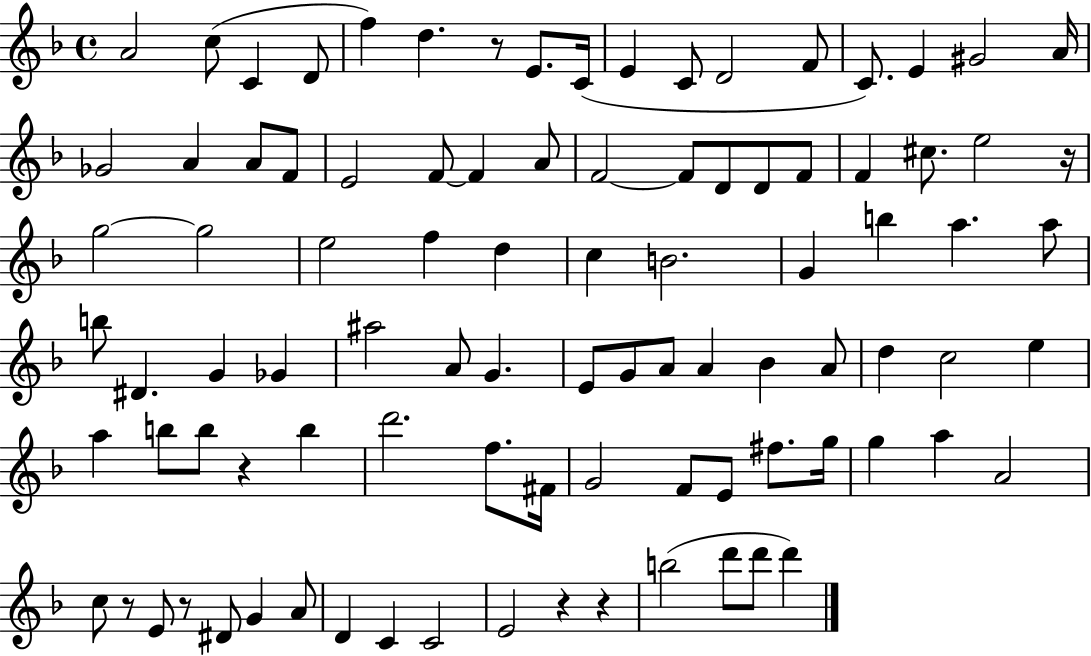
A4/h C5/e C4/q D4/e F5/q D5/q. R/e E4/e. C4/s E4/q C4/e D4/h F4/e C4/e. E4/q G#4/h A4/s Gb4/h A4/q A4/e F4/e E4/h F4/e F4/q A4/e F4/h F4/e D4/e D4/e F4/e F4/q C#5/e. E5/h R/s G5/h G5/h E5/h F5/q D5/q C5/q B4/h. G4/q B5/q A5/q. A5/e B5/e D#4/q. G4/q Gb4/q A#5/h A4/e G4/q. E4/e G4/e A4/e A4/q Bb4/q A4/e D5/q C5/h E5/q A5/q B5/e B5/e R/q B5/q D6/h. F5/e. F#4/s G4/h F4/e E4/e F#5/e. G5/s G5/q A5/q A4/h C5/e R/e E4/e R/e D#4/e G4/q A4/e D4/q C4/q C4/h E4/h R/q R/q B5/h D6/e D6/e D6/q